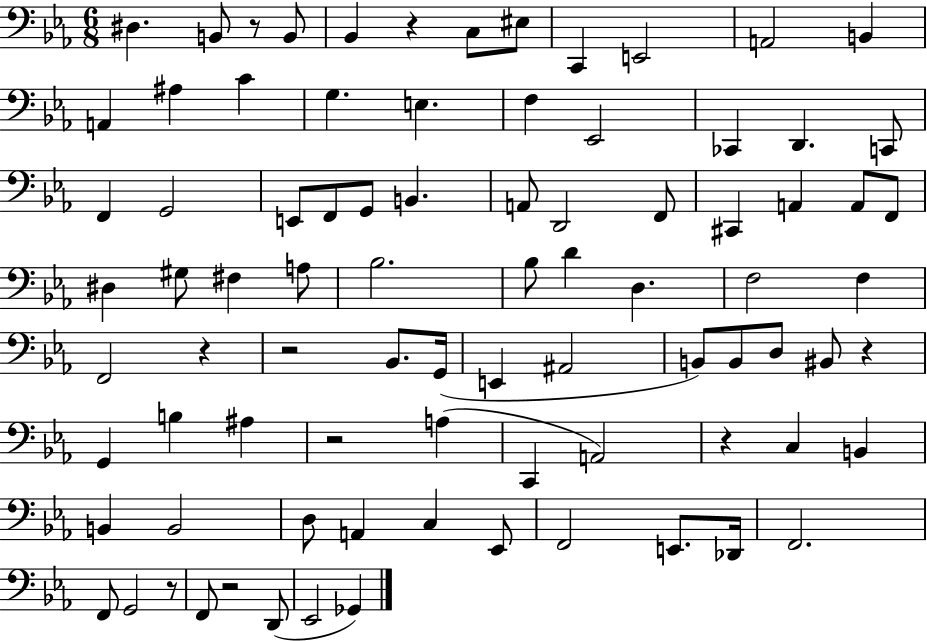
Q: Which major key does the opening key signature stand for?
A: Eb major